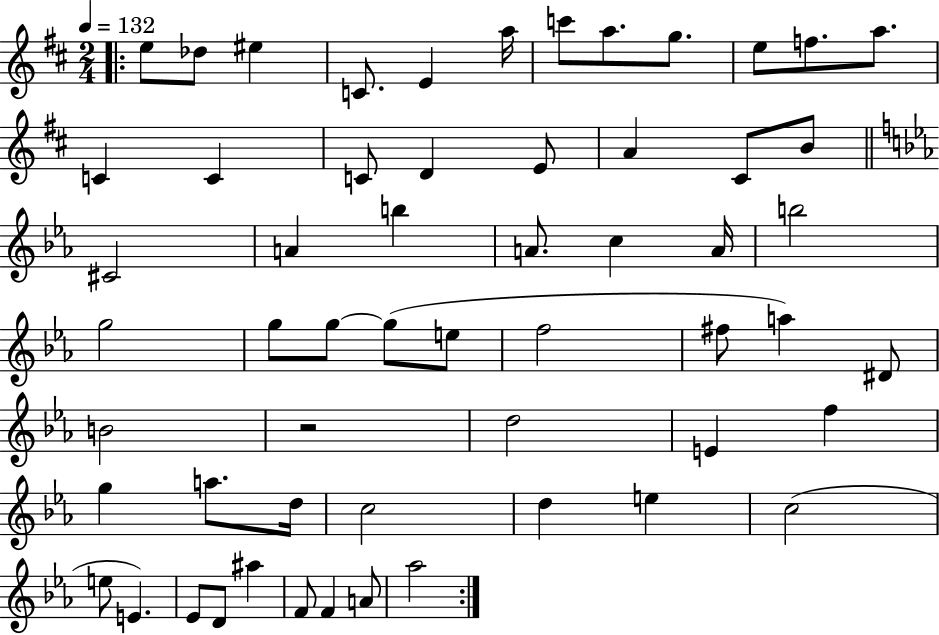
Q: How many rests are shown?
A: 1